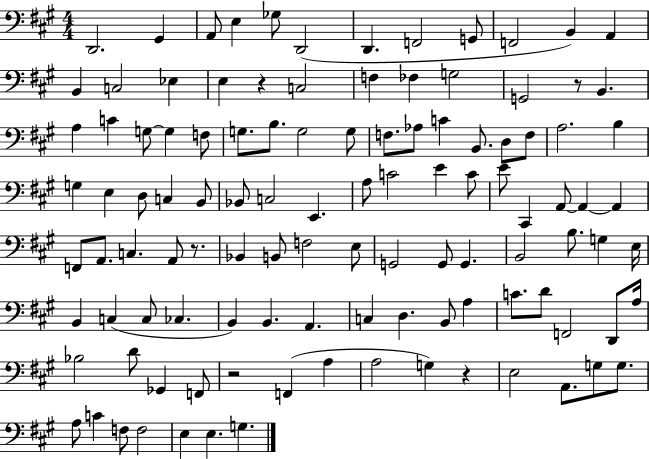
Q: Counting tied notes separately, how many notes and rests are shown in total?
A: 111